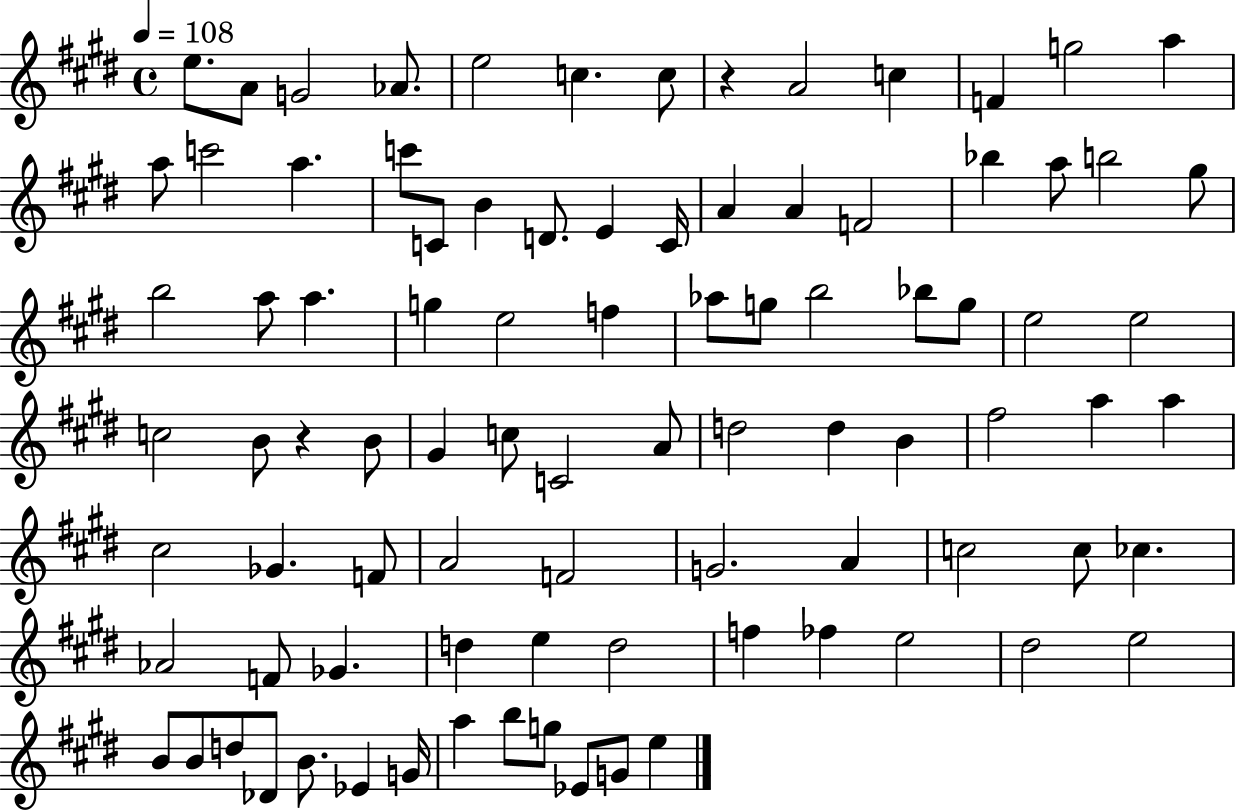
E5/e. A4/e G4/h Ab4/e. E5/h C5/q. C5/e R/q A4/h C5/q F4/q G5/h A5/q A5/e C6/h A5/q. C6/e C4/e B4/q D4/e. E4/q C4/s A4/q A4/q F4/h Bb5/q A5/e B5/h G#5/e B5/h A5/e A5/q. G5/q E5/h F5/q Ab5/e G5/e B5/h Bb5/e G5/e E5/h E5/h C5/h B4/e R/q B4/e G#4/q C5/e C4/h A4/e D5/h D5/q B4/q F#5/h A5/q A5/q C#5/h Gb4/q. F4/e A4/h F4/h G4/h. A4/q C5/h C5/e Cb5/q. Ab4/h F4/e Gb4/q. D5/q E5/q D5/h F5/q Fb5/q E5/h D#5/h E5/h B4/e B4/e D5/e Db4/e B4/e. Eb4/q G4/s A5/q B5/e G5/e Eb4/e G4/e E5/q